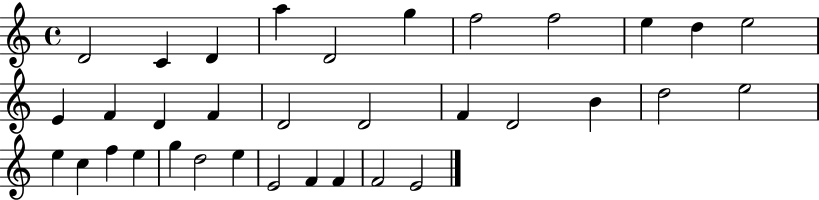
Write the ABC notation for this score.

X:1
T:
M:C
L:1/8
K:C
D4 C2 D2 | a2 D4 g2 | f4 f4 | e2 d2 e4 |
E2 F2 D2 F2 | D4 D4 | F2 D4 B2 | d4 e4 |
e2 c2 f2 e2 | g2 d4 e2 | E4 F2 F2 | F4 E4 |]